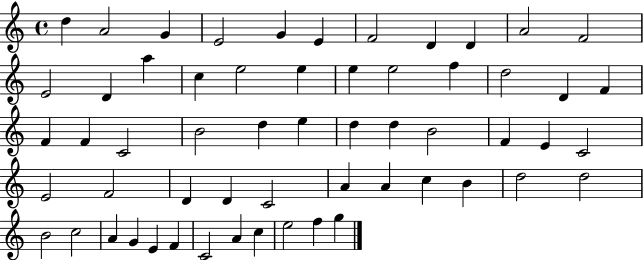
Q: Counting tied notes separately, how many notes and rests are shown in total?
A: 58